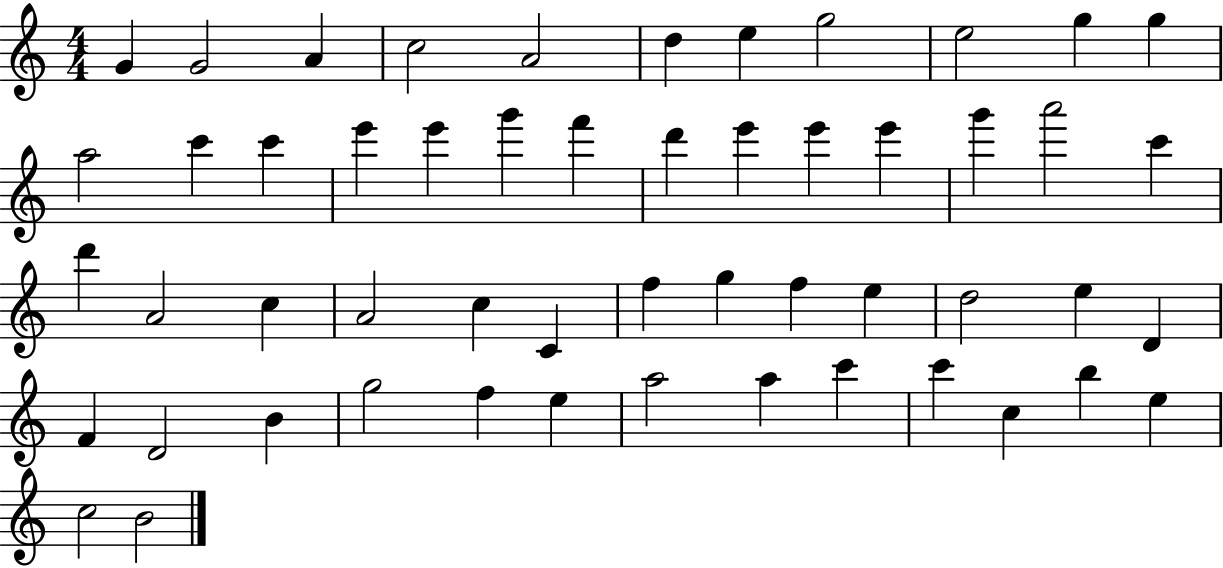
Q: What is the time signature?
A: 4/4